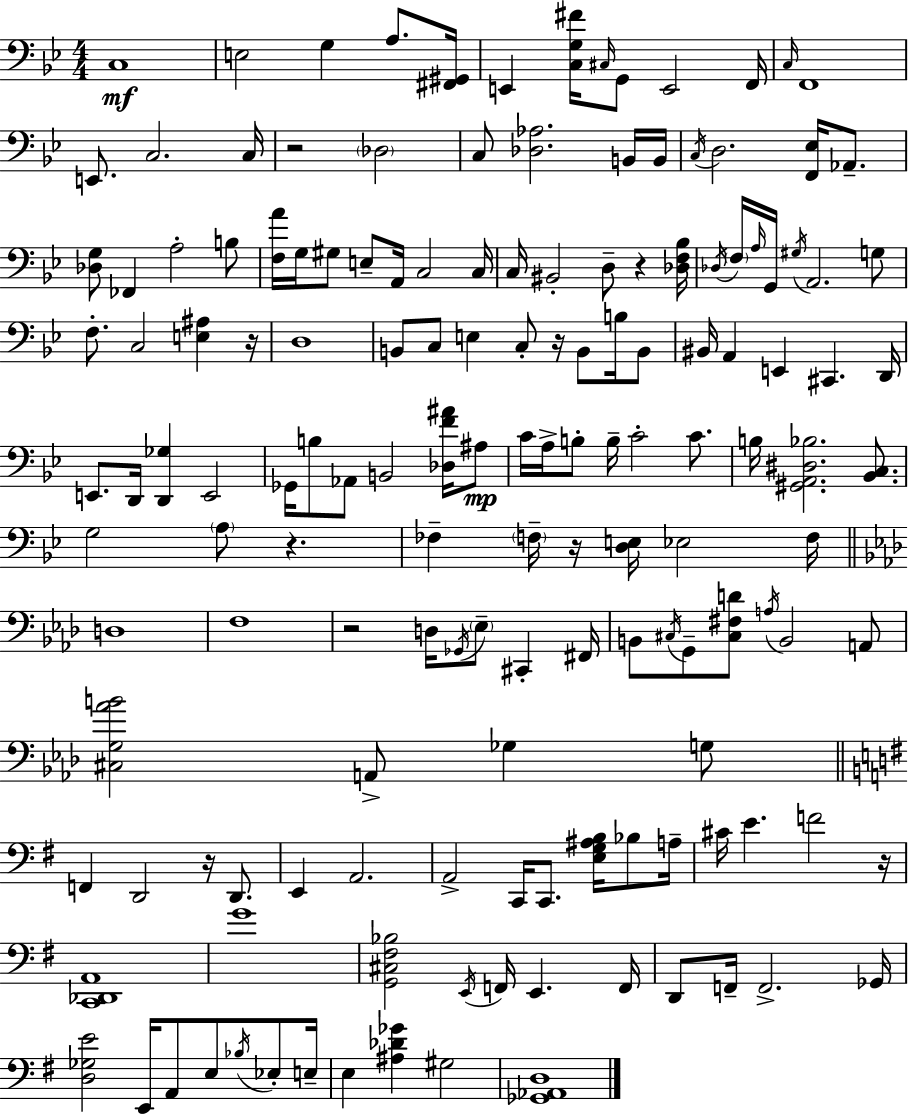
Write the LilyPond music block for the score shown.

{
  \clef bass
  \numericTimeSignature
  \time 4/4
  \key g \minor
  c1\mf | e2 g4 a8. <fis, gis,>16 | e,4 <c g fis'>16 \grace { cis16 } g,8 e,2 f,16 | \grace { c16 } f,1 | \break e,8. c2. c16 | r2 \parenthesize des2 | c8 <des aes>2. b,16 b,16 | \acciaccatura { c16 } d2. <f, ees>16 aes,8.-- | \break <des g>8 fes,4 a2-. b8 | <f a'>16 g16 gis8 e8-- a,16 c2 c16 | c16 bis,2-. d8-- r4 <des f bes>16 | \acciaccatura { des16 } \parenthesize f16 \grace { a16 } g,16 \acciaccatura { gis16 } a,2. g8 | \break f8.-. c2 <e ais>4 r16 | d1 | b,8 c8 e4 c8-. r16 b,8 b16 b,8 | bis,16 a,4 e,4 cis,4. d,16 | \break e,8. d,16 <d, ges>4 e,2 | ges,16 b8 aes,8 b,2 <des f' ais'>16 ais8\mp | c'16 a16-> b8-. b16-- c'2-. c'8. | b16 <gis, a, dis bes>2. <bes, c>8. | \break g2 \parenthesize a8 r4. | fes4-- \parenthesize f16-- r16 <d e>16 ees2 f16 | \bar "||" \break \key aes \major d1 | f1 | r2 d16 \acciaccatura { ges,16 } \parenthesize ees8-- cis,4-. fis,16 | b,8 \acciaccatura { cis16 } g,8-- <cis fis d'>8 \acciaccatura { a16 } b,2 a,8 | \break <cis g aes' b'>2 a,8-> ges4 g8 | \bar "||" \break \key g \major f,4 d,2 r16 d,8. | e,4 a,2. | a,2-> c,16 c,8. <e g ais b>16 bes8 a16-- | cis'16 e'4. f'2 r16 | \break <c, des, a,>1 | g'1 | <g, cis fis bes>2 \acciaccatura { e,16 } f,16 e,4. f,16 | d,8 f,16-- f,2.-> ges,16 | \break <d ges e'>2 e,16 a,8 e8 \acciaccatura { bes16 } ees8-. e16-- | e4 <ais des' ges'>4 gis2 | <ges, aes, d>1 | \bar "|."
}